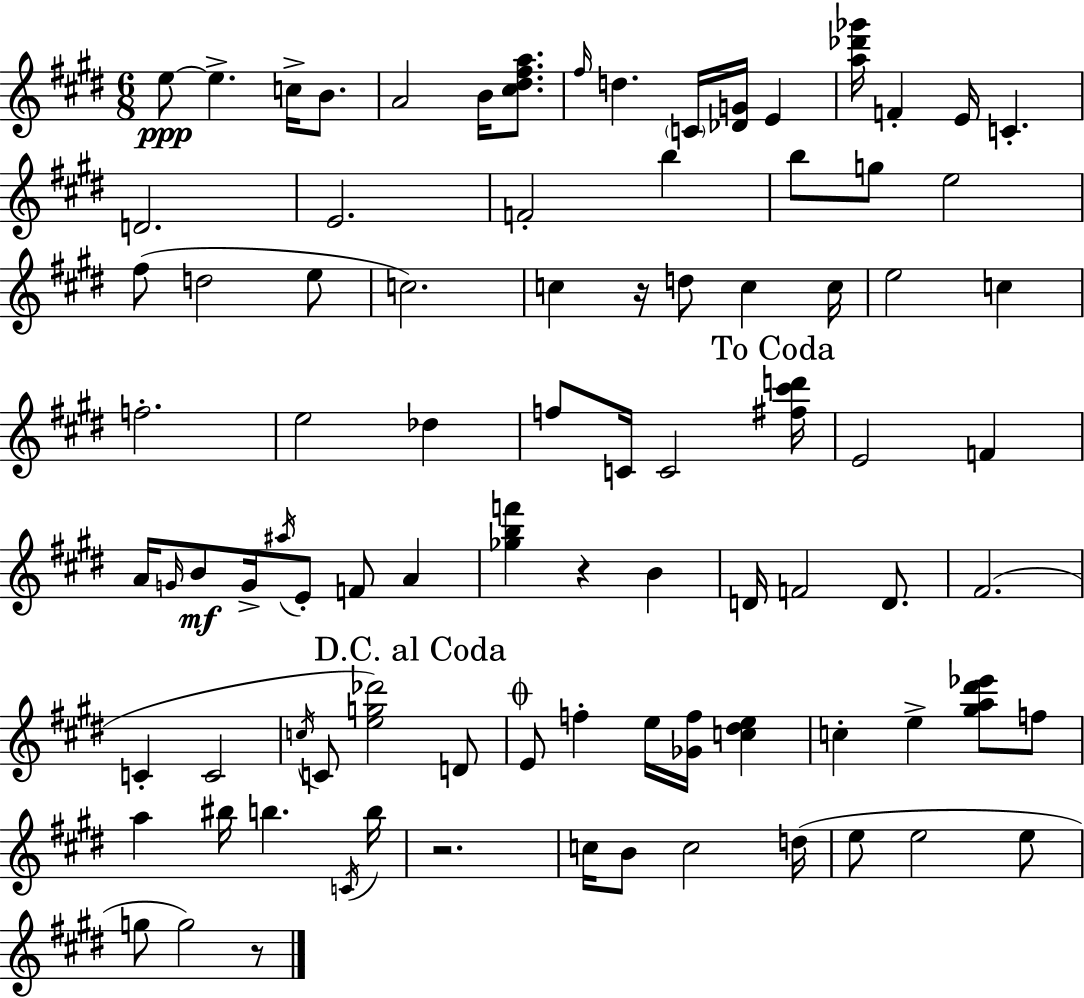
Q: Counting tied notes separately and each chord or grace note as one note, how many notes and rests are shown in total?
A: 89